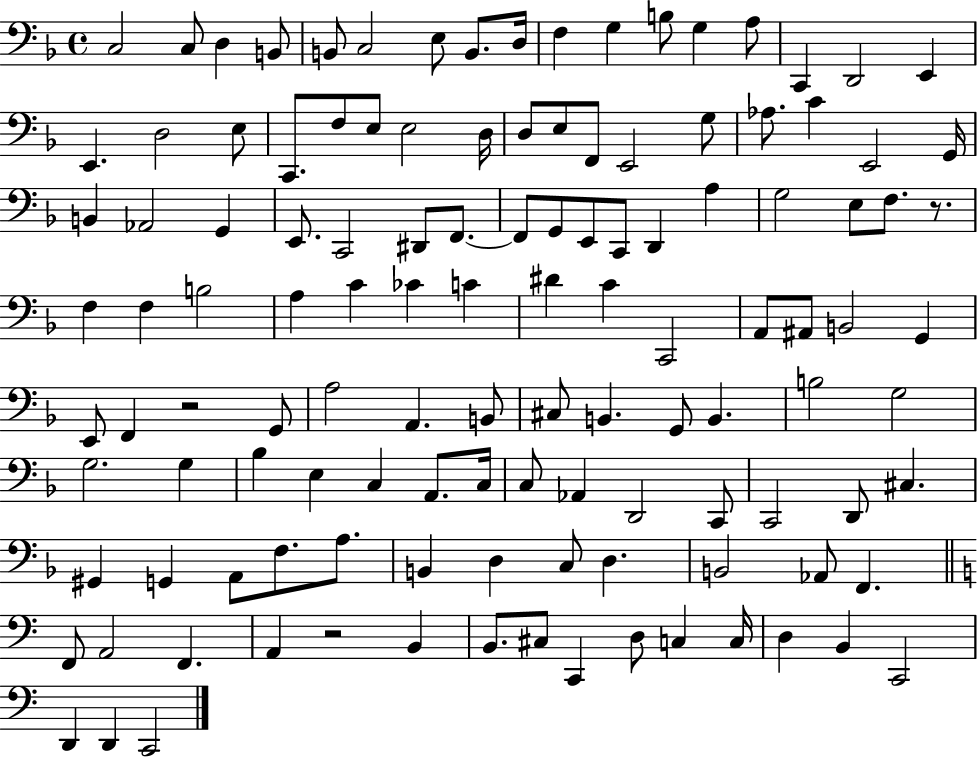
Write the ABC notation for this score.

X:1
T:
M:C
L:1/8
K:F clef=bass
C,4 C, D,2 =B,, | =B,, C,4 E, =B,,3/2 D,/2 | F,2 G,2 =B, G,2 A, | C,,2 D,,4 E,,2 |
E,,3 D,4 E, | C,,3/2 F, E, E,4 D,/2 | D, E, F,, E,,4 G, | _A,3/2 C2 E,,4 G,,/2 |
=B,,2 _A,,4 G,,2 | E,,3/2 C,,4 ^D,, F,,3/2- | F,, G,, E,, C,, D,,2 A,2 | G,4 E, F,3/2 z3/2 |
F,2 F,2 =B,4 | A,2 C2 _C2 =C2 | ^D2 C2 C,,4 | A,, ^A,, =B,,4 G,,2 |
E,, F,,2 z4 G,, | A,4 A,,3 =B,, | ^C, =B,,3 G,, =B,,3 | =B,4 G,4 |
G,6 G,2 | B,2 E,2 C,2 A,,3/2 C,/2 | C, _A,,2 D,,4 C,, | C,,4 D,, ^C,3 |
^G,,2 =G,,2 A,, F,3/2 A,3/2 | =B,,2 D,2 C, D,3 | =B,,4 _A,, F,,3 ||
K:Am clef=bass
F,, A,,4 F,,3 | A,,2 z4 B,,2 | B,,3/2 ^C, =C,,2 D, =C,2 =C,/2 | D,2 B,,2 C,,4 |
D,,2 D,,2 C,,4 |]